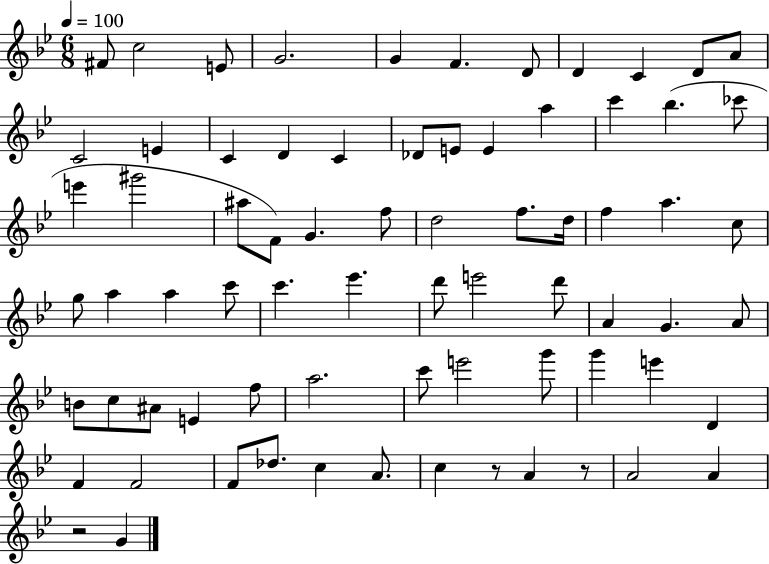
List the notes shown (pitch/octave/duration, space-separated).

F#4/e C5/h E4/e G4/h. G4/q F4/q. D4/e D4/q C4/q D4/e A4/e C4/h E4/q C4/q D4/q C4/q Db4/e E4/e E4/q A5/q C6/q Bb5/q. Cb6/e E6/q G#6/h A#5/e F4/e G4/q. F5/e D5/h F5/e. D5/s F5/q A5/q. C5/e G5/e A5/q A5/q C6/e C6/q. Eb6/q. D6/e E6/h D6/e A4/q G4/q. A4/e B4/e C5/e A#4/e E4/q F5/e A5/h. C6/e E6/h G6/e G6/q E6/q D4/q F4/q F4/h F4/e Db5/e. C5/q A4/e. C5/q R/e A4/q R/e A4/h A4/q R/h G4/q